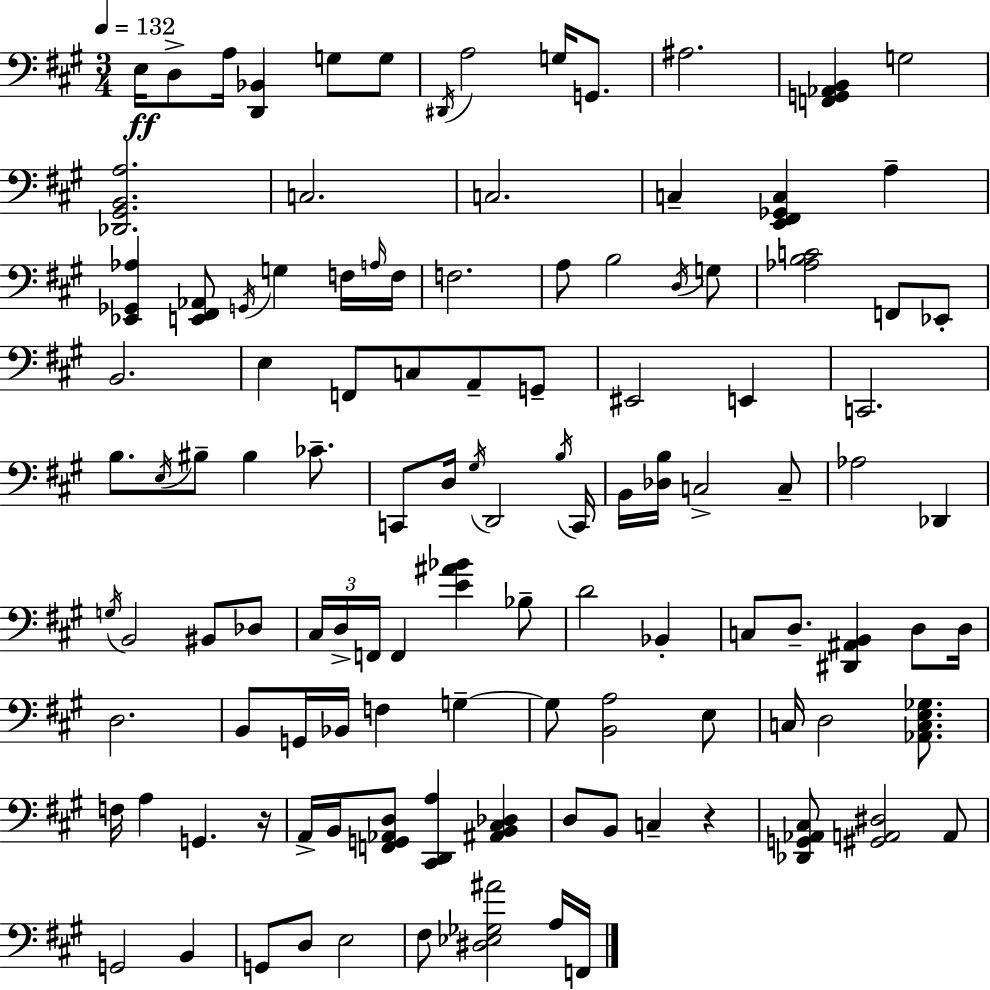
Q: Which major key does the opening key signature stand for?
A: A major